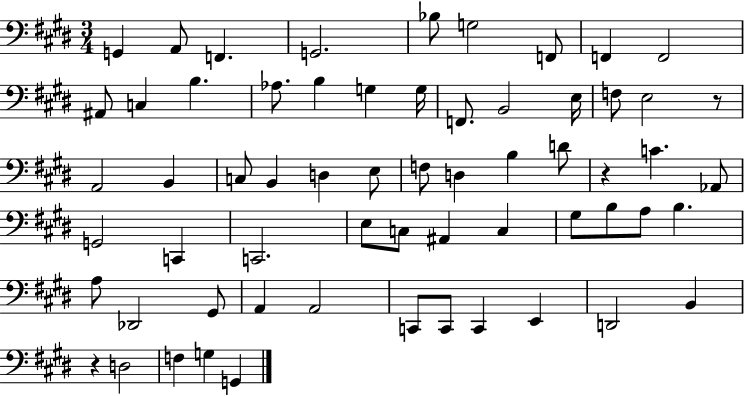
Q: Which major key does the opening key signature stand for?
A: E major